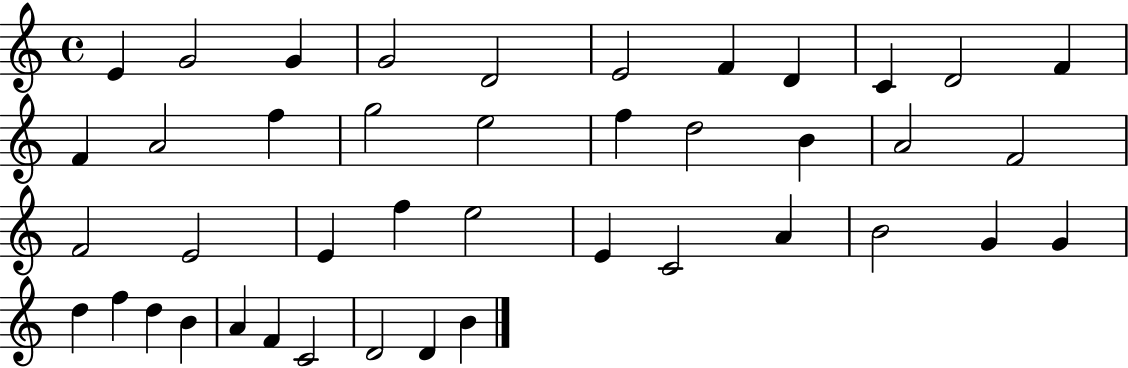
{
  \clef treble
  \time 4/4
  \defaultTimeSignature
  \key c \major
  e'4 g'2 g'4 | g'2 d'2 | e'2 f'4 d'4 | c'4 d'2 f'4 | \break f'4 a'2 f''4 | g''2 e''2 | f''4 d''2 b'4 | a'2 f'2 | \break f'2 e'2 | e'4 f''4 e''2 | e'4 c'2 a'4 | b'2 g'4 g'4 | \break d''4 f''4 d''4 b'4 | a'4 f'4 c'2 | d'2 d'4 b'4 | \bar "|."
}